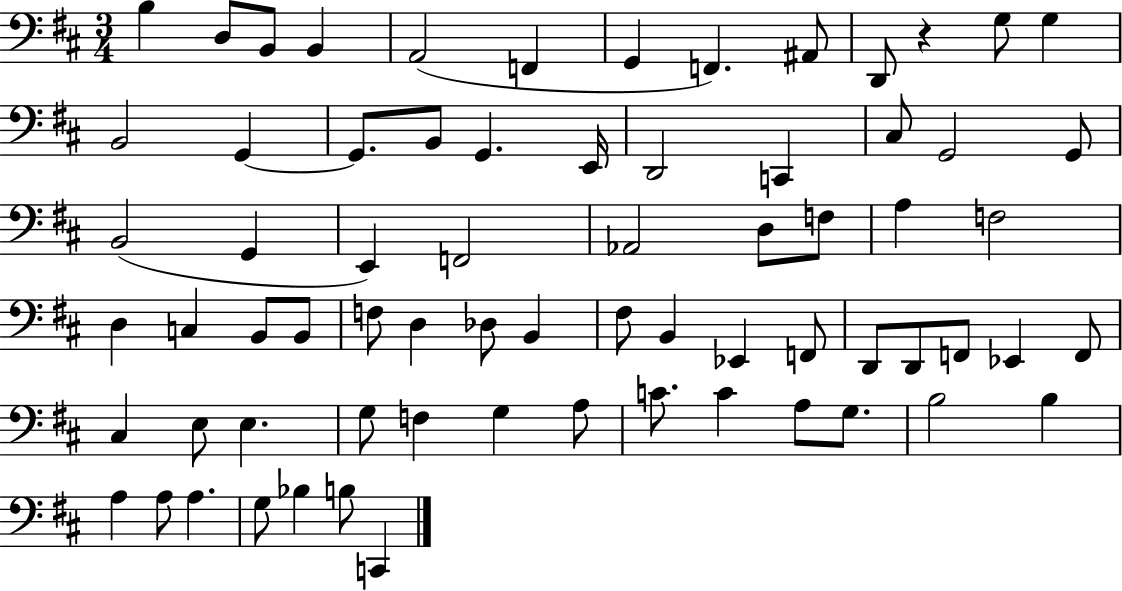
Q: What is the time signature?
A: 3/4